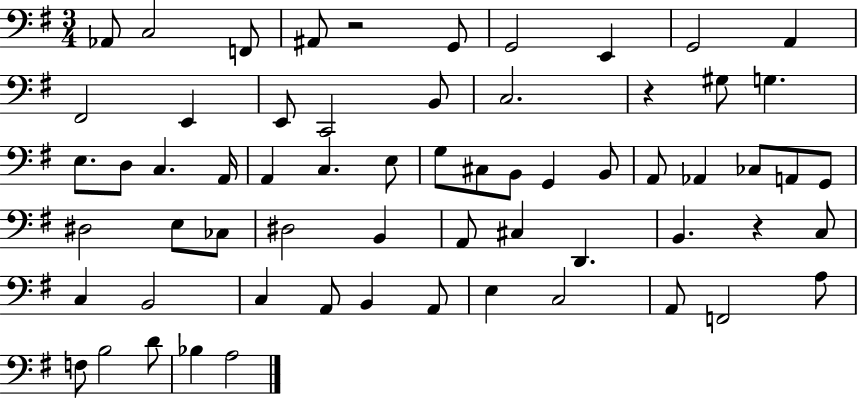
{
  \clef bass
  \numericTimeSignature
  \time 3/4
  \key g \major
  aes,8 c2 f,8 | ais,8 r2 g,8 | g,2 e,4 | g,2 a,4 | \break fis,2 e,4 | e,8 c,2 b,8 | c2. | r4 gis8 g4. | \break e8. d8 c4. a,16 | a,4 c4. e8 | g8 cis8 b,8 g,4 b,8 | a,8 aes,4 ces8 a,8 g,8 | \break dis2 e8 ces8 | dis2 b,4 | a,8 cis4 d,4. | b,4. r4 c8 | \break c4 b,2 | c4 a,8 b,4 a,8 | e4 c2 | a,8 f,2 a8 | \break f8 b2 d'8 | bes4 a2 | \bar "|."
}